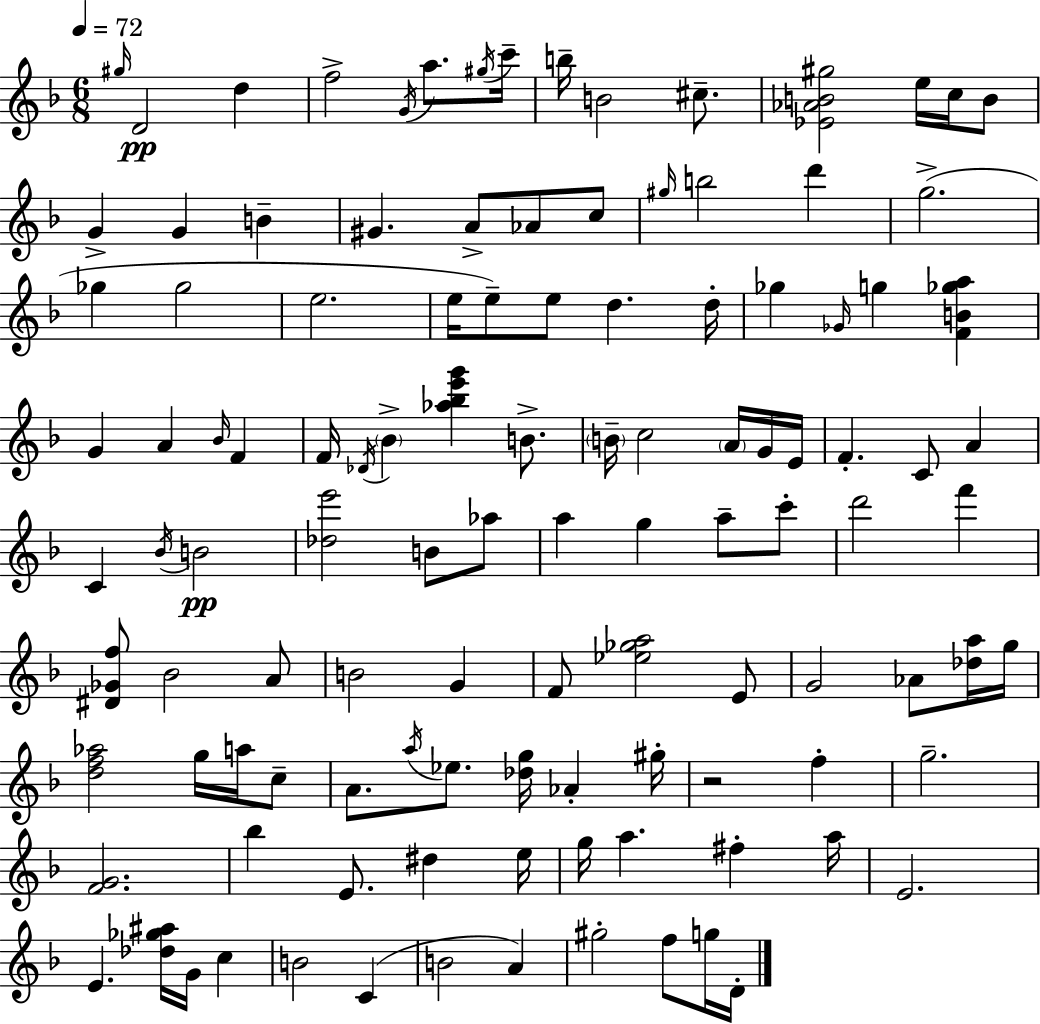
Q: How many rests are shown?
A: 1